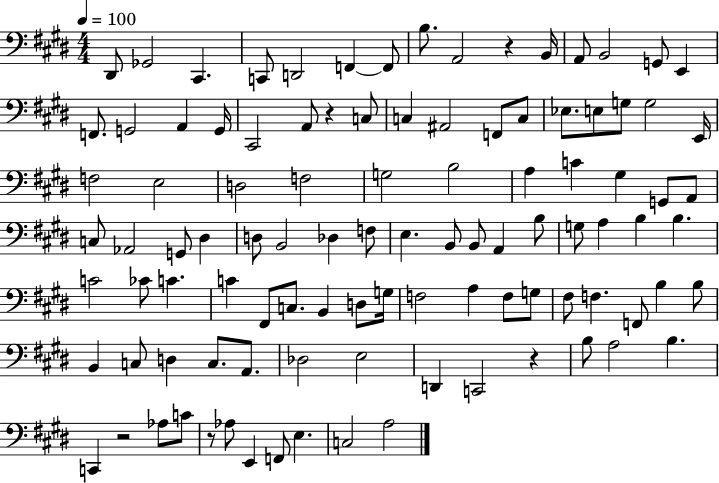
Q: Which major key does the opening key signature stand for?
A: E major